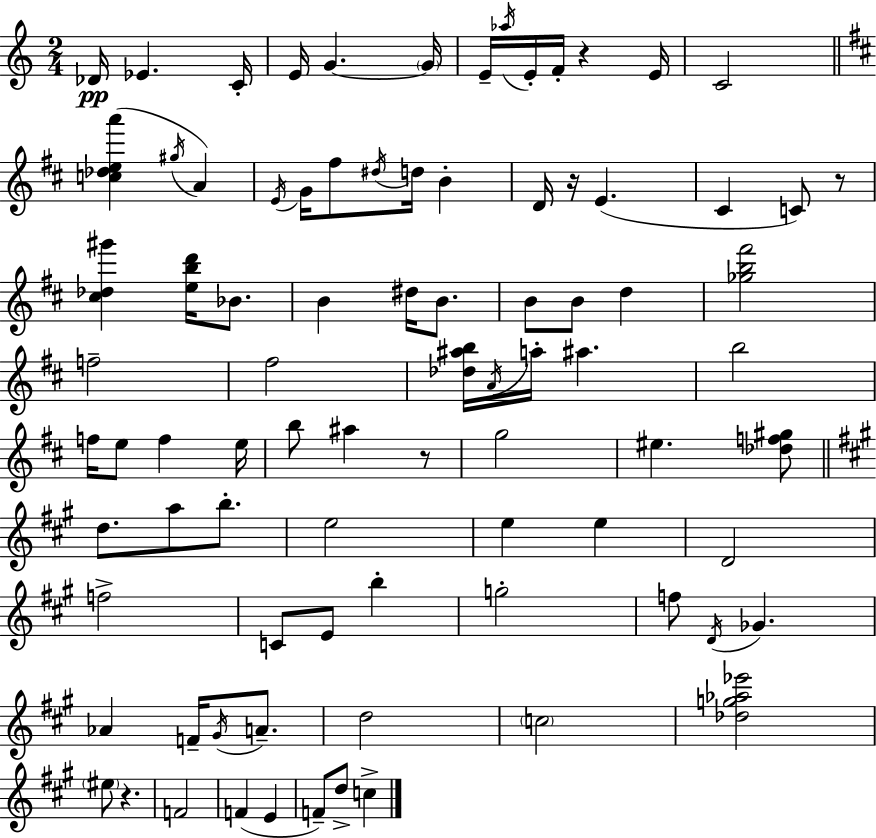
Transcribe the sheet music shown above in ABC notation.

X:1
T:
M:2/4
L:1/8
K:C
!pp!_D/2 _E3 .C/2 | E/2 G3- G/2 | !tenuto!E/2 {/_a/2} .E/2 .F/2 z2 E/2 | C4 ||
K:D
([=c_dea']2 {/^g/2} A2) | {/E/2} G/2 f {/^d/2} =d/2 .B2 | D/2 z/2 (E3 | C2 =C) z |
[c_d^g']2 [eb=d']/2 _B3/2 | B2 ^d/2 B3/2 | B B d2 | [_gbf']4 |
!tenuto!=f4 | f4 | [_d^ab]/2 {/=A/2} .=a/2 ^a3 | b4 |
=f/2 e =f2 e/2 | b ^a2 z | g4 | ^e3 [_d=f^g] ||
K:A
d3/2 a .b3/2 | e4 | e2 e2 | D4 |
!accent!=f4 | =C E .b2 | .=g4 | =f {/D/2} _G3 |
_A2 !tenuto!=F/2 {/G/2} !tenuto!=A3/2 | d4 | =c4 | [_d=g_a_e']4 |
^e z3 | =F4 | (=F2 E2 | !tenuto!=F) !accent!d !accent!=c2 |]